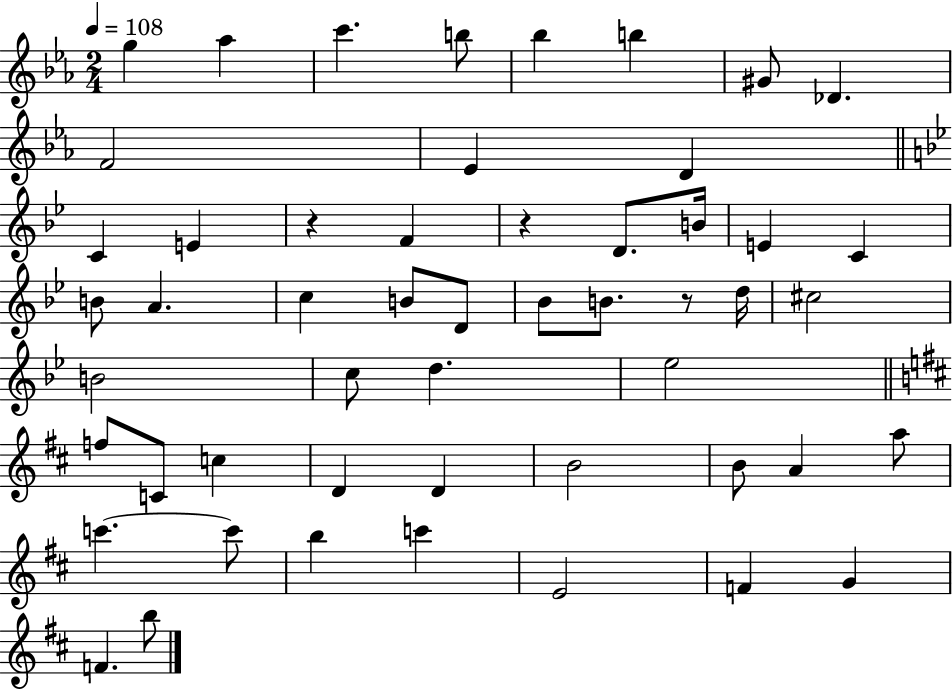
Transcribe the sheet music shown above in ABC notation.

X:1
T:
M:2/4
L:1/8
Q:1/4=108
K:Eb
g2 a2 | c'3 =b | b2 =b2 | ^G _D3 |
F4 | E2 D2 ||
K:Gm
C2 =E2 | z2 F2 | z2 D3/2 =B/2 | =E2 C2 |
=B A3 | c2 =B D | B =B3/2 z d/2 | ^c4 |
=B4 | c d3 | e4 ||
K:Bm
=f =C =c2 | D2 D2 | B4 | B A2 a |
=c'3- =c' | b2 =c'2 | E4 | =F2 G2 |
=F3 b |]